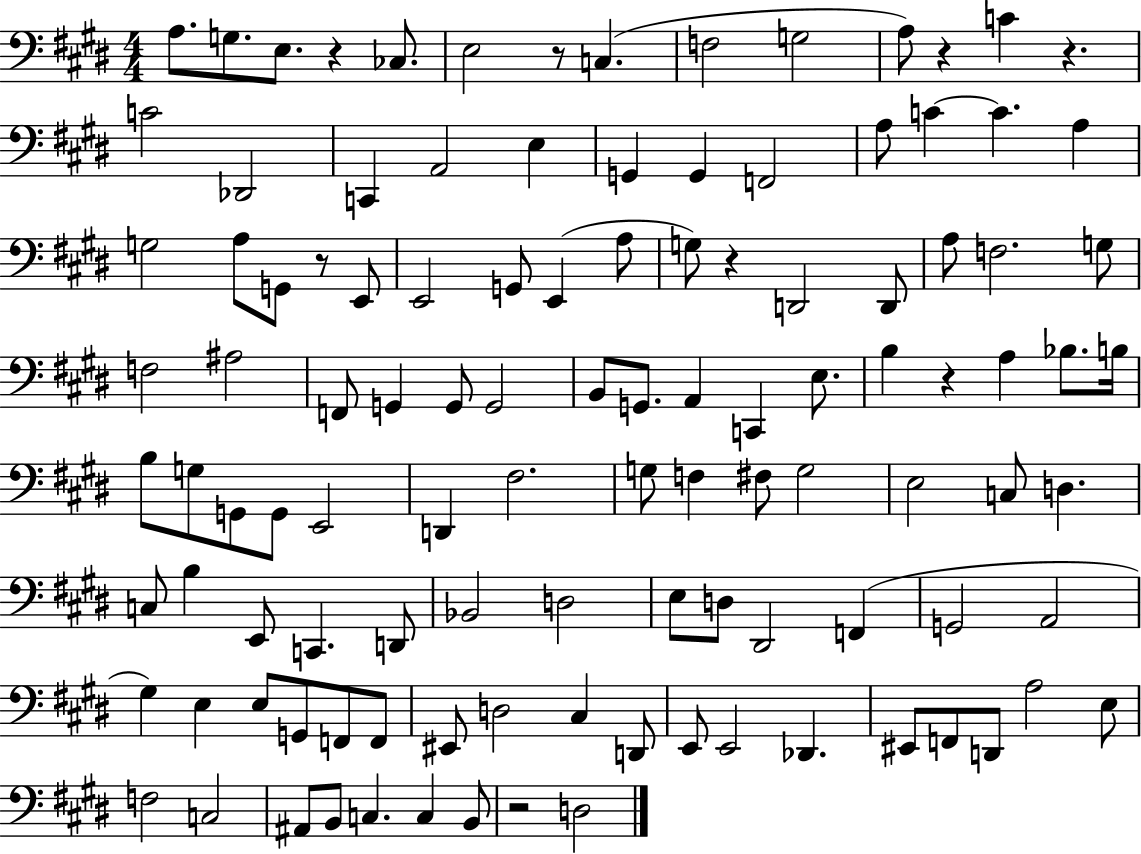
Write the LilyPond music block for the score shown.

{
  \clef bass
  \numericTimeSignature
  \time 4/4
  \key e \major
  a8. g8. e8. r4 ces8. | e2 r8 c4.( | f2 g2 | a8) r4 c'4 r4. | \break c'2 des,2 | c,4 a,2 e4 | g,4 g,4 f,2 | a8 c'4~ c'4. a4 | \break g2 a8 g,8 r8 e,8 | e,2 g,8 e,4( a8 | g8) r4 d,2 d,8 | a8 f2. g8 | \break f2 ais2 | f,8 g,4 g,8 g,2 | b,8 g,8. a,4 c,4 e8. | b4 r4 a4 bes8. b16 | \break b8 g8 g,8 g,8 e,2 | d,4 fis2. | g8 f4 fis8 g2 | e2 c8 d4. | \break c8 b4 e,8 c,4. d,8 | bes,2 d2 | e8 d8 dis,2 f,4( | g,2 a,2 | \break gis4) e4 e8 g,8 f,8 f,8 | eis,8 d2 cis4 d,8 | e,8 e,2 des,4. | eis,8 f,8 d,8 a2 e8 | \break f2 c2 | ais,8 b,8 c4. c4 b,8 | r2 d2 | \bar "|."
}